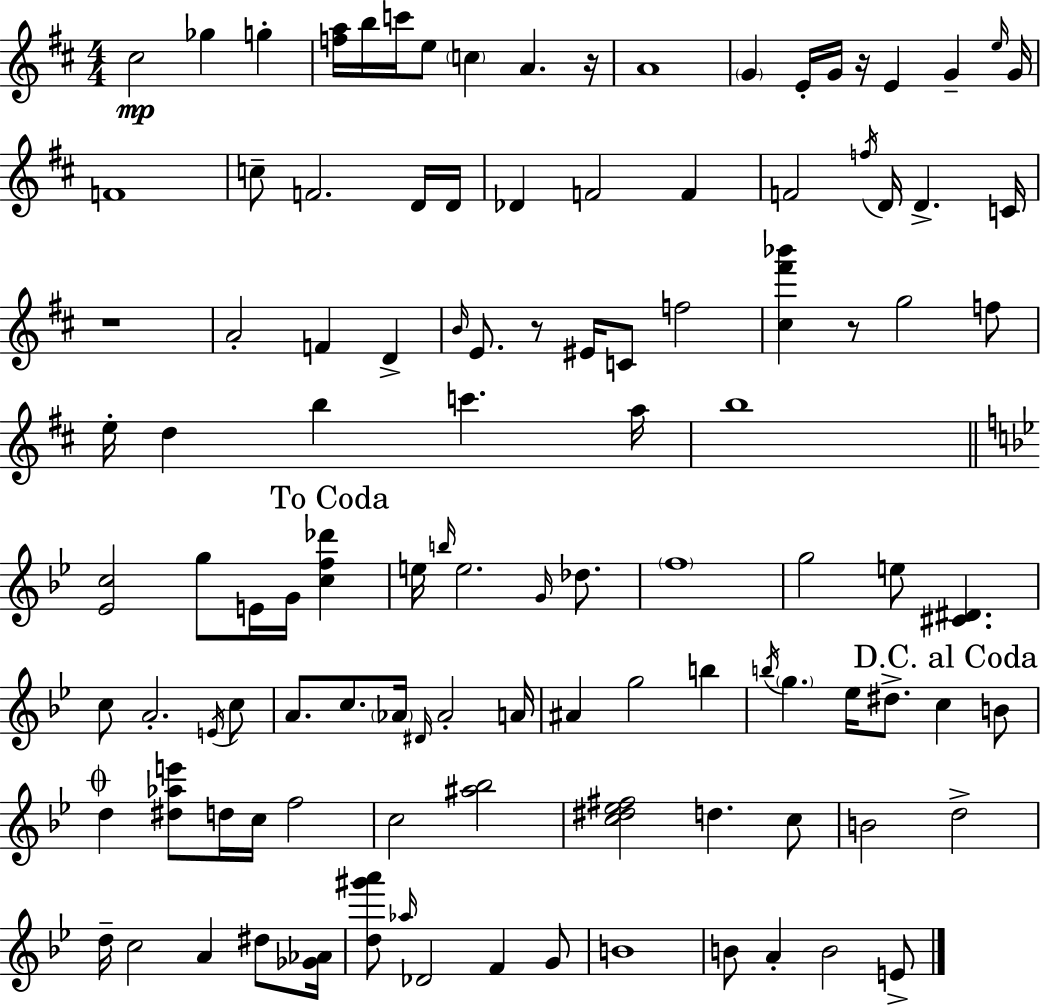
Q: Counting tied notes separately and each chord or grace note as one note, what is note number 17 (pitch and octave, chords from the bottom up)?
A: G4